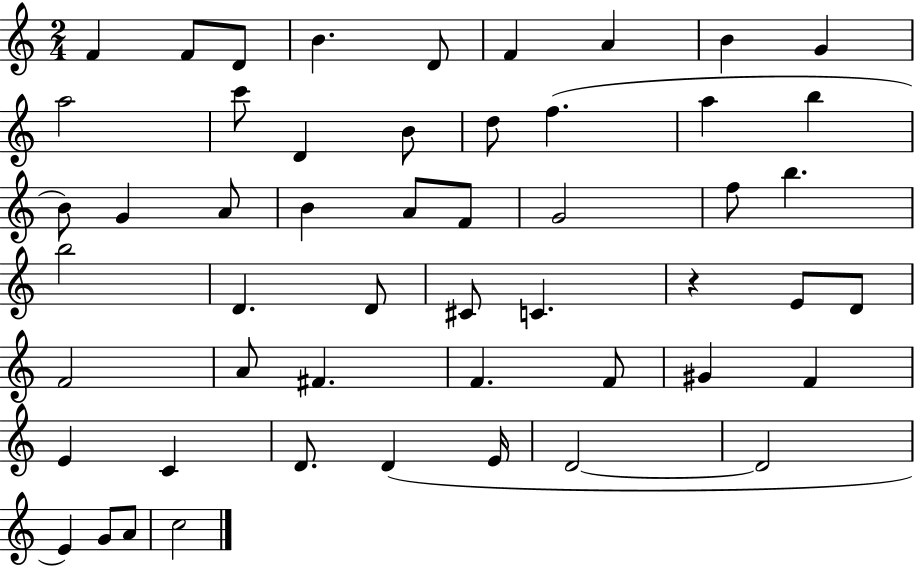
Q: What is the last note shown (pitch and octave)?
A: C5